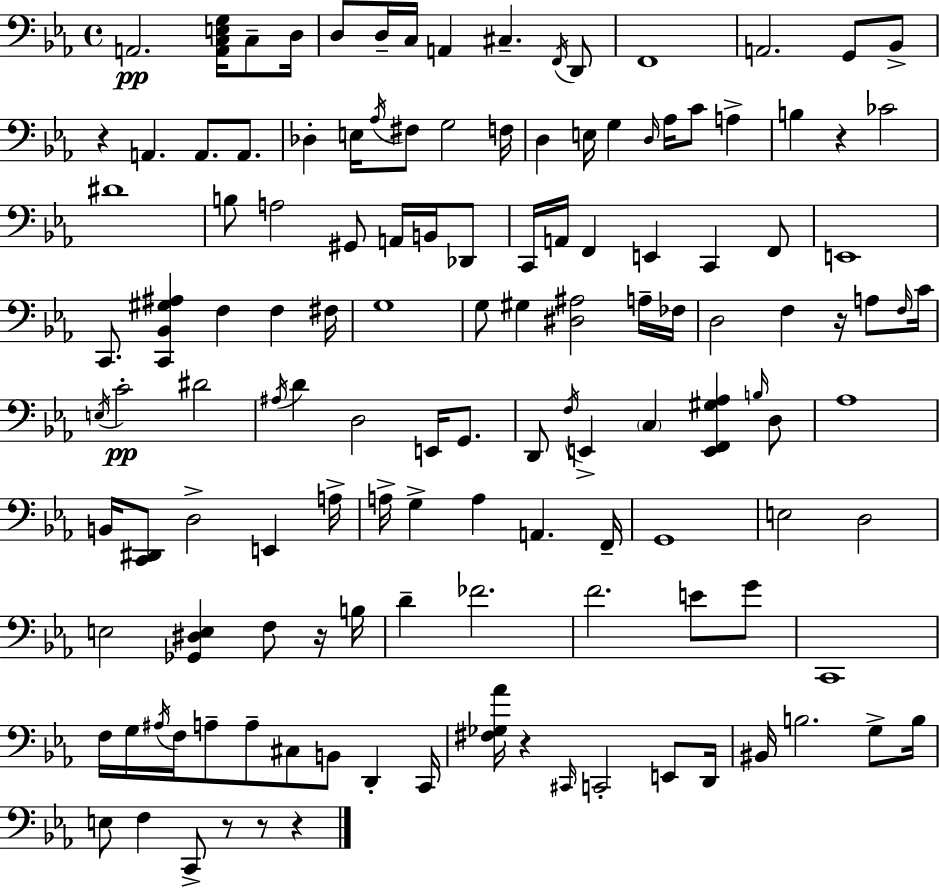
{
  \clef bass
  \time 4/4
  \defaultTimeSignature
  \key ees \major
  a,2.\pp <a, c e g>16 c8-- d16 | d8 d16-- c16 a,4 cis4.-- \acciaccatura { f,16 } d,8 | f,1 | a,2. g,8 bes,8-> | \break r4 a,4. a,8. a,8. | des4-. e16 \acciaccatura { aes16 } fis8 g2 f16 | d4 e16 g4 \grace { d16 } aes16 c'8 a4-> | b4 r4 ces'2 | \break dis'1 | b8 a2 gis,8 a,16 b,16 des,8 | c,16 a,16 f,4 e,4 c,4 f,8 | e,1 | \break c,8. <c, bes, gis ais>4 f4 f4 fis16 | g1 | g8 gis4 <dis ais>2 a16-- fes16 | d2 f4 r16 a8 \grace { f16 } c'16 | \break \acciaccatura { e16 }\pp c'2-. dis'2 | \acciaccatura { ais16 } d'4 d2 e,16 g,8. | d,8 \acciaccatura { f16 } e,4-> \parenthesize c4 <e, f, gis aes>4 \grace { b16 } d8 | aes1 | \break b,16 <c, dis,>8 d2-> e,4 a16-> | a16-> g4-> a4 a,4. f,16-- | g,1 | e2 d2 | \break e2 <ges, dis e>4 f8 r16 b16 | d'4-- fes'2. | f'2. e'8 g'8 | c,1 | \break f16 g16 \acciaccatura { ais16 } f16 a8-- a8-- cis8 b,8 d,4-. c,16 | <fis ges aes'>16 r4 \grace { cis,16 } c,2-. e,8 d,16 | bis,16 b2. g8-> b16 | e8 f4 c,8-> r8 r8 r4 | \break \bar "|."
}